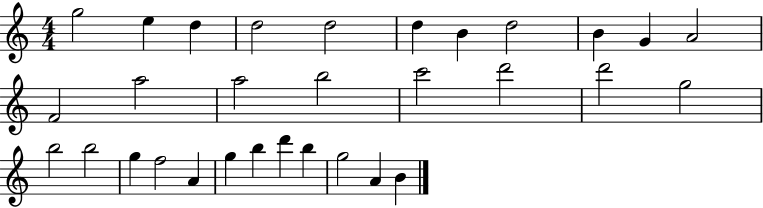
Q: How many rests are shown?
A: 0